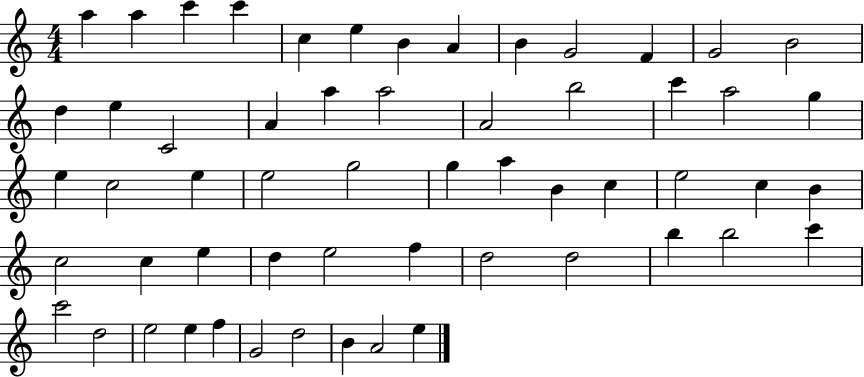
{
  \clef treble
  \numericTimeSignature
  \time 4/4
  \key c \major
  a''4 a''4 c'''4 c'''4 | c''4 e''4 b'4 a'4 | b'4 g'2 f'4 | g'2 b'2 | \break d''4 e''4 c'2 | a'4 a''4 a''2 | a'2 b''2 | c'''4 a''2 g''4 | \break e''4 c''2 e''4 | e''2 g''2 | g''4 a''4 b'4 c''4 | e''2 c''4 b'4 | \break c''2 c''4 e''4 | d''4 e''2 f''4 | d''2 d''2 | b''4 b''2 c'''4 | \break c'''2 d''2 | e''2 e''4 f''4 | g'2 d''2 | b'4 a'2 e''4 | \break \bar "|."
}